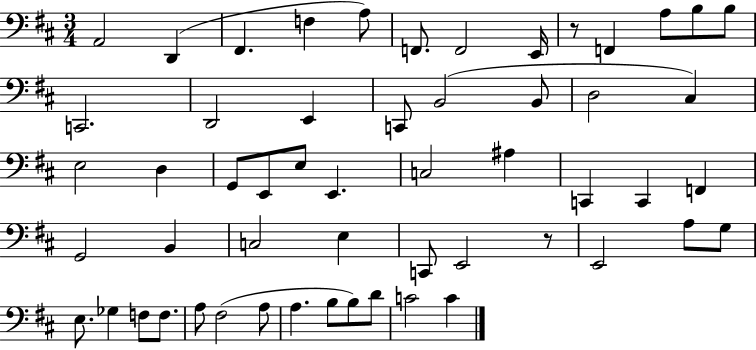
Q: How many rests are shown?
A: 2